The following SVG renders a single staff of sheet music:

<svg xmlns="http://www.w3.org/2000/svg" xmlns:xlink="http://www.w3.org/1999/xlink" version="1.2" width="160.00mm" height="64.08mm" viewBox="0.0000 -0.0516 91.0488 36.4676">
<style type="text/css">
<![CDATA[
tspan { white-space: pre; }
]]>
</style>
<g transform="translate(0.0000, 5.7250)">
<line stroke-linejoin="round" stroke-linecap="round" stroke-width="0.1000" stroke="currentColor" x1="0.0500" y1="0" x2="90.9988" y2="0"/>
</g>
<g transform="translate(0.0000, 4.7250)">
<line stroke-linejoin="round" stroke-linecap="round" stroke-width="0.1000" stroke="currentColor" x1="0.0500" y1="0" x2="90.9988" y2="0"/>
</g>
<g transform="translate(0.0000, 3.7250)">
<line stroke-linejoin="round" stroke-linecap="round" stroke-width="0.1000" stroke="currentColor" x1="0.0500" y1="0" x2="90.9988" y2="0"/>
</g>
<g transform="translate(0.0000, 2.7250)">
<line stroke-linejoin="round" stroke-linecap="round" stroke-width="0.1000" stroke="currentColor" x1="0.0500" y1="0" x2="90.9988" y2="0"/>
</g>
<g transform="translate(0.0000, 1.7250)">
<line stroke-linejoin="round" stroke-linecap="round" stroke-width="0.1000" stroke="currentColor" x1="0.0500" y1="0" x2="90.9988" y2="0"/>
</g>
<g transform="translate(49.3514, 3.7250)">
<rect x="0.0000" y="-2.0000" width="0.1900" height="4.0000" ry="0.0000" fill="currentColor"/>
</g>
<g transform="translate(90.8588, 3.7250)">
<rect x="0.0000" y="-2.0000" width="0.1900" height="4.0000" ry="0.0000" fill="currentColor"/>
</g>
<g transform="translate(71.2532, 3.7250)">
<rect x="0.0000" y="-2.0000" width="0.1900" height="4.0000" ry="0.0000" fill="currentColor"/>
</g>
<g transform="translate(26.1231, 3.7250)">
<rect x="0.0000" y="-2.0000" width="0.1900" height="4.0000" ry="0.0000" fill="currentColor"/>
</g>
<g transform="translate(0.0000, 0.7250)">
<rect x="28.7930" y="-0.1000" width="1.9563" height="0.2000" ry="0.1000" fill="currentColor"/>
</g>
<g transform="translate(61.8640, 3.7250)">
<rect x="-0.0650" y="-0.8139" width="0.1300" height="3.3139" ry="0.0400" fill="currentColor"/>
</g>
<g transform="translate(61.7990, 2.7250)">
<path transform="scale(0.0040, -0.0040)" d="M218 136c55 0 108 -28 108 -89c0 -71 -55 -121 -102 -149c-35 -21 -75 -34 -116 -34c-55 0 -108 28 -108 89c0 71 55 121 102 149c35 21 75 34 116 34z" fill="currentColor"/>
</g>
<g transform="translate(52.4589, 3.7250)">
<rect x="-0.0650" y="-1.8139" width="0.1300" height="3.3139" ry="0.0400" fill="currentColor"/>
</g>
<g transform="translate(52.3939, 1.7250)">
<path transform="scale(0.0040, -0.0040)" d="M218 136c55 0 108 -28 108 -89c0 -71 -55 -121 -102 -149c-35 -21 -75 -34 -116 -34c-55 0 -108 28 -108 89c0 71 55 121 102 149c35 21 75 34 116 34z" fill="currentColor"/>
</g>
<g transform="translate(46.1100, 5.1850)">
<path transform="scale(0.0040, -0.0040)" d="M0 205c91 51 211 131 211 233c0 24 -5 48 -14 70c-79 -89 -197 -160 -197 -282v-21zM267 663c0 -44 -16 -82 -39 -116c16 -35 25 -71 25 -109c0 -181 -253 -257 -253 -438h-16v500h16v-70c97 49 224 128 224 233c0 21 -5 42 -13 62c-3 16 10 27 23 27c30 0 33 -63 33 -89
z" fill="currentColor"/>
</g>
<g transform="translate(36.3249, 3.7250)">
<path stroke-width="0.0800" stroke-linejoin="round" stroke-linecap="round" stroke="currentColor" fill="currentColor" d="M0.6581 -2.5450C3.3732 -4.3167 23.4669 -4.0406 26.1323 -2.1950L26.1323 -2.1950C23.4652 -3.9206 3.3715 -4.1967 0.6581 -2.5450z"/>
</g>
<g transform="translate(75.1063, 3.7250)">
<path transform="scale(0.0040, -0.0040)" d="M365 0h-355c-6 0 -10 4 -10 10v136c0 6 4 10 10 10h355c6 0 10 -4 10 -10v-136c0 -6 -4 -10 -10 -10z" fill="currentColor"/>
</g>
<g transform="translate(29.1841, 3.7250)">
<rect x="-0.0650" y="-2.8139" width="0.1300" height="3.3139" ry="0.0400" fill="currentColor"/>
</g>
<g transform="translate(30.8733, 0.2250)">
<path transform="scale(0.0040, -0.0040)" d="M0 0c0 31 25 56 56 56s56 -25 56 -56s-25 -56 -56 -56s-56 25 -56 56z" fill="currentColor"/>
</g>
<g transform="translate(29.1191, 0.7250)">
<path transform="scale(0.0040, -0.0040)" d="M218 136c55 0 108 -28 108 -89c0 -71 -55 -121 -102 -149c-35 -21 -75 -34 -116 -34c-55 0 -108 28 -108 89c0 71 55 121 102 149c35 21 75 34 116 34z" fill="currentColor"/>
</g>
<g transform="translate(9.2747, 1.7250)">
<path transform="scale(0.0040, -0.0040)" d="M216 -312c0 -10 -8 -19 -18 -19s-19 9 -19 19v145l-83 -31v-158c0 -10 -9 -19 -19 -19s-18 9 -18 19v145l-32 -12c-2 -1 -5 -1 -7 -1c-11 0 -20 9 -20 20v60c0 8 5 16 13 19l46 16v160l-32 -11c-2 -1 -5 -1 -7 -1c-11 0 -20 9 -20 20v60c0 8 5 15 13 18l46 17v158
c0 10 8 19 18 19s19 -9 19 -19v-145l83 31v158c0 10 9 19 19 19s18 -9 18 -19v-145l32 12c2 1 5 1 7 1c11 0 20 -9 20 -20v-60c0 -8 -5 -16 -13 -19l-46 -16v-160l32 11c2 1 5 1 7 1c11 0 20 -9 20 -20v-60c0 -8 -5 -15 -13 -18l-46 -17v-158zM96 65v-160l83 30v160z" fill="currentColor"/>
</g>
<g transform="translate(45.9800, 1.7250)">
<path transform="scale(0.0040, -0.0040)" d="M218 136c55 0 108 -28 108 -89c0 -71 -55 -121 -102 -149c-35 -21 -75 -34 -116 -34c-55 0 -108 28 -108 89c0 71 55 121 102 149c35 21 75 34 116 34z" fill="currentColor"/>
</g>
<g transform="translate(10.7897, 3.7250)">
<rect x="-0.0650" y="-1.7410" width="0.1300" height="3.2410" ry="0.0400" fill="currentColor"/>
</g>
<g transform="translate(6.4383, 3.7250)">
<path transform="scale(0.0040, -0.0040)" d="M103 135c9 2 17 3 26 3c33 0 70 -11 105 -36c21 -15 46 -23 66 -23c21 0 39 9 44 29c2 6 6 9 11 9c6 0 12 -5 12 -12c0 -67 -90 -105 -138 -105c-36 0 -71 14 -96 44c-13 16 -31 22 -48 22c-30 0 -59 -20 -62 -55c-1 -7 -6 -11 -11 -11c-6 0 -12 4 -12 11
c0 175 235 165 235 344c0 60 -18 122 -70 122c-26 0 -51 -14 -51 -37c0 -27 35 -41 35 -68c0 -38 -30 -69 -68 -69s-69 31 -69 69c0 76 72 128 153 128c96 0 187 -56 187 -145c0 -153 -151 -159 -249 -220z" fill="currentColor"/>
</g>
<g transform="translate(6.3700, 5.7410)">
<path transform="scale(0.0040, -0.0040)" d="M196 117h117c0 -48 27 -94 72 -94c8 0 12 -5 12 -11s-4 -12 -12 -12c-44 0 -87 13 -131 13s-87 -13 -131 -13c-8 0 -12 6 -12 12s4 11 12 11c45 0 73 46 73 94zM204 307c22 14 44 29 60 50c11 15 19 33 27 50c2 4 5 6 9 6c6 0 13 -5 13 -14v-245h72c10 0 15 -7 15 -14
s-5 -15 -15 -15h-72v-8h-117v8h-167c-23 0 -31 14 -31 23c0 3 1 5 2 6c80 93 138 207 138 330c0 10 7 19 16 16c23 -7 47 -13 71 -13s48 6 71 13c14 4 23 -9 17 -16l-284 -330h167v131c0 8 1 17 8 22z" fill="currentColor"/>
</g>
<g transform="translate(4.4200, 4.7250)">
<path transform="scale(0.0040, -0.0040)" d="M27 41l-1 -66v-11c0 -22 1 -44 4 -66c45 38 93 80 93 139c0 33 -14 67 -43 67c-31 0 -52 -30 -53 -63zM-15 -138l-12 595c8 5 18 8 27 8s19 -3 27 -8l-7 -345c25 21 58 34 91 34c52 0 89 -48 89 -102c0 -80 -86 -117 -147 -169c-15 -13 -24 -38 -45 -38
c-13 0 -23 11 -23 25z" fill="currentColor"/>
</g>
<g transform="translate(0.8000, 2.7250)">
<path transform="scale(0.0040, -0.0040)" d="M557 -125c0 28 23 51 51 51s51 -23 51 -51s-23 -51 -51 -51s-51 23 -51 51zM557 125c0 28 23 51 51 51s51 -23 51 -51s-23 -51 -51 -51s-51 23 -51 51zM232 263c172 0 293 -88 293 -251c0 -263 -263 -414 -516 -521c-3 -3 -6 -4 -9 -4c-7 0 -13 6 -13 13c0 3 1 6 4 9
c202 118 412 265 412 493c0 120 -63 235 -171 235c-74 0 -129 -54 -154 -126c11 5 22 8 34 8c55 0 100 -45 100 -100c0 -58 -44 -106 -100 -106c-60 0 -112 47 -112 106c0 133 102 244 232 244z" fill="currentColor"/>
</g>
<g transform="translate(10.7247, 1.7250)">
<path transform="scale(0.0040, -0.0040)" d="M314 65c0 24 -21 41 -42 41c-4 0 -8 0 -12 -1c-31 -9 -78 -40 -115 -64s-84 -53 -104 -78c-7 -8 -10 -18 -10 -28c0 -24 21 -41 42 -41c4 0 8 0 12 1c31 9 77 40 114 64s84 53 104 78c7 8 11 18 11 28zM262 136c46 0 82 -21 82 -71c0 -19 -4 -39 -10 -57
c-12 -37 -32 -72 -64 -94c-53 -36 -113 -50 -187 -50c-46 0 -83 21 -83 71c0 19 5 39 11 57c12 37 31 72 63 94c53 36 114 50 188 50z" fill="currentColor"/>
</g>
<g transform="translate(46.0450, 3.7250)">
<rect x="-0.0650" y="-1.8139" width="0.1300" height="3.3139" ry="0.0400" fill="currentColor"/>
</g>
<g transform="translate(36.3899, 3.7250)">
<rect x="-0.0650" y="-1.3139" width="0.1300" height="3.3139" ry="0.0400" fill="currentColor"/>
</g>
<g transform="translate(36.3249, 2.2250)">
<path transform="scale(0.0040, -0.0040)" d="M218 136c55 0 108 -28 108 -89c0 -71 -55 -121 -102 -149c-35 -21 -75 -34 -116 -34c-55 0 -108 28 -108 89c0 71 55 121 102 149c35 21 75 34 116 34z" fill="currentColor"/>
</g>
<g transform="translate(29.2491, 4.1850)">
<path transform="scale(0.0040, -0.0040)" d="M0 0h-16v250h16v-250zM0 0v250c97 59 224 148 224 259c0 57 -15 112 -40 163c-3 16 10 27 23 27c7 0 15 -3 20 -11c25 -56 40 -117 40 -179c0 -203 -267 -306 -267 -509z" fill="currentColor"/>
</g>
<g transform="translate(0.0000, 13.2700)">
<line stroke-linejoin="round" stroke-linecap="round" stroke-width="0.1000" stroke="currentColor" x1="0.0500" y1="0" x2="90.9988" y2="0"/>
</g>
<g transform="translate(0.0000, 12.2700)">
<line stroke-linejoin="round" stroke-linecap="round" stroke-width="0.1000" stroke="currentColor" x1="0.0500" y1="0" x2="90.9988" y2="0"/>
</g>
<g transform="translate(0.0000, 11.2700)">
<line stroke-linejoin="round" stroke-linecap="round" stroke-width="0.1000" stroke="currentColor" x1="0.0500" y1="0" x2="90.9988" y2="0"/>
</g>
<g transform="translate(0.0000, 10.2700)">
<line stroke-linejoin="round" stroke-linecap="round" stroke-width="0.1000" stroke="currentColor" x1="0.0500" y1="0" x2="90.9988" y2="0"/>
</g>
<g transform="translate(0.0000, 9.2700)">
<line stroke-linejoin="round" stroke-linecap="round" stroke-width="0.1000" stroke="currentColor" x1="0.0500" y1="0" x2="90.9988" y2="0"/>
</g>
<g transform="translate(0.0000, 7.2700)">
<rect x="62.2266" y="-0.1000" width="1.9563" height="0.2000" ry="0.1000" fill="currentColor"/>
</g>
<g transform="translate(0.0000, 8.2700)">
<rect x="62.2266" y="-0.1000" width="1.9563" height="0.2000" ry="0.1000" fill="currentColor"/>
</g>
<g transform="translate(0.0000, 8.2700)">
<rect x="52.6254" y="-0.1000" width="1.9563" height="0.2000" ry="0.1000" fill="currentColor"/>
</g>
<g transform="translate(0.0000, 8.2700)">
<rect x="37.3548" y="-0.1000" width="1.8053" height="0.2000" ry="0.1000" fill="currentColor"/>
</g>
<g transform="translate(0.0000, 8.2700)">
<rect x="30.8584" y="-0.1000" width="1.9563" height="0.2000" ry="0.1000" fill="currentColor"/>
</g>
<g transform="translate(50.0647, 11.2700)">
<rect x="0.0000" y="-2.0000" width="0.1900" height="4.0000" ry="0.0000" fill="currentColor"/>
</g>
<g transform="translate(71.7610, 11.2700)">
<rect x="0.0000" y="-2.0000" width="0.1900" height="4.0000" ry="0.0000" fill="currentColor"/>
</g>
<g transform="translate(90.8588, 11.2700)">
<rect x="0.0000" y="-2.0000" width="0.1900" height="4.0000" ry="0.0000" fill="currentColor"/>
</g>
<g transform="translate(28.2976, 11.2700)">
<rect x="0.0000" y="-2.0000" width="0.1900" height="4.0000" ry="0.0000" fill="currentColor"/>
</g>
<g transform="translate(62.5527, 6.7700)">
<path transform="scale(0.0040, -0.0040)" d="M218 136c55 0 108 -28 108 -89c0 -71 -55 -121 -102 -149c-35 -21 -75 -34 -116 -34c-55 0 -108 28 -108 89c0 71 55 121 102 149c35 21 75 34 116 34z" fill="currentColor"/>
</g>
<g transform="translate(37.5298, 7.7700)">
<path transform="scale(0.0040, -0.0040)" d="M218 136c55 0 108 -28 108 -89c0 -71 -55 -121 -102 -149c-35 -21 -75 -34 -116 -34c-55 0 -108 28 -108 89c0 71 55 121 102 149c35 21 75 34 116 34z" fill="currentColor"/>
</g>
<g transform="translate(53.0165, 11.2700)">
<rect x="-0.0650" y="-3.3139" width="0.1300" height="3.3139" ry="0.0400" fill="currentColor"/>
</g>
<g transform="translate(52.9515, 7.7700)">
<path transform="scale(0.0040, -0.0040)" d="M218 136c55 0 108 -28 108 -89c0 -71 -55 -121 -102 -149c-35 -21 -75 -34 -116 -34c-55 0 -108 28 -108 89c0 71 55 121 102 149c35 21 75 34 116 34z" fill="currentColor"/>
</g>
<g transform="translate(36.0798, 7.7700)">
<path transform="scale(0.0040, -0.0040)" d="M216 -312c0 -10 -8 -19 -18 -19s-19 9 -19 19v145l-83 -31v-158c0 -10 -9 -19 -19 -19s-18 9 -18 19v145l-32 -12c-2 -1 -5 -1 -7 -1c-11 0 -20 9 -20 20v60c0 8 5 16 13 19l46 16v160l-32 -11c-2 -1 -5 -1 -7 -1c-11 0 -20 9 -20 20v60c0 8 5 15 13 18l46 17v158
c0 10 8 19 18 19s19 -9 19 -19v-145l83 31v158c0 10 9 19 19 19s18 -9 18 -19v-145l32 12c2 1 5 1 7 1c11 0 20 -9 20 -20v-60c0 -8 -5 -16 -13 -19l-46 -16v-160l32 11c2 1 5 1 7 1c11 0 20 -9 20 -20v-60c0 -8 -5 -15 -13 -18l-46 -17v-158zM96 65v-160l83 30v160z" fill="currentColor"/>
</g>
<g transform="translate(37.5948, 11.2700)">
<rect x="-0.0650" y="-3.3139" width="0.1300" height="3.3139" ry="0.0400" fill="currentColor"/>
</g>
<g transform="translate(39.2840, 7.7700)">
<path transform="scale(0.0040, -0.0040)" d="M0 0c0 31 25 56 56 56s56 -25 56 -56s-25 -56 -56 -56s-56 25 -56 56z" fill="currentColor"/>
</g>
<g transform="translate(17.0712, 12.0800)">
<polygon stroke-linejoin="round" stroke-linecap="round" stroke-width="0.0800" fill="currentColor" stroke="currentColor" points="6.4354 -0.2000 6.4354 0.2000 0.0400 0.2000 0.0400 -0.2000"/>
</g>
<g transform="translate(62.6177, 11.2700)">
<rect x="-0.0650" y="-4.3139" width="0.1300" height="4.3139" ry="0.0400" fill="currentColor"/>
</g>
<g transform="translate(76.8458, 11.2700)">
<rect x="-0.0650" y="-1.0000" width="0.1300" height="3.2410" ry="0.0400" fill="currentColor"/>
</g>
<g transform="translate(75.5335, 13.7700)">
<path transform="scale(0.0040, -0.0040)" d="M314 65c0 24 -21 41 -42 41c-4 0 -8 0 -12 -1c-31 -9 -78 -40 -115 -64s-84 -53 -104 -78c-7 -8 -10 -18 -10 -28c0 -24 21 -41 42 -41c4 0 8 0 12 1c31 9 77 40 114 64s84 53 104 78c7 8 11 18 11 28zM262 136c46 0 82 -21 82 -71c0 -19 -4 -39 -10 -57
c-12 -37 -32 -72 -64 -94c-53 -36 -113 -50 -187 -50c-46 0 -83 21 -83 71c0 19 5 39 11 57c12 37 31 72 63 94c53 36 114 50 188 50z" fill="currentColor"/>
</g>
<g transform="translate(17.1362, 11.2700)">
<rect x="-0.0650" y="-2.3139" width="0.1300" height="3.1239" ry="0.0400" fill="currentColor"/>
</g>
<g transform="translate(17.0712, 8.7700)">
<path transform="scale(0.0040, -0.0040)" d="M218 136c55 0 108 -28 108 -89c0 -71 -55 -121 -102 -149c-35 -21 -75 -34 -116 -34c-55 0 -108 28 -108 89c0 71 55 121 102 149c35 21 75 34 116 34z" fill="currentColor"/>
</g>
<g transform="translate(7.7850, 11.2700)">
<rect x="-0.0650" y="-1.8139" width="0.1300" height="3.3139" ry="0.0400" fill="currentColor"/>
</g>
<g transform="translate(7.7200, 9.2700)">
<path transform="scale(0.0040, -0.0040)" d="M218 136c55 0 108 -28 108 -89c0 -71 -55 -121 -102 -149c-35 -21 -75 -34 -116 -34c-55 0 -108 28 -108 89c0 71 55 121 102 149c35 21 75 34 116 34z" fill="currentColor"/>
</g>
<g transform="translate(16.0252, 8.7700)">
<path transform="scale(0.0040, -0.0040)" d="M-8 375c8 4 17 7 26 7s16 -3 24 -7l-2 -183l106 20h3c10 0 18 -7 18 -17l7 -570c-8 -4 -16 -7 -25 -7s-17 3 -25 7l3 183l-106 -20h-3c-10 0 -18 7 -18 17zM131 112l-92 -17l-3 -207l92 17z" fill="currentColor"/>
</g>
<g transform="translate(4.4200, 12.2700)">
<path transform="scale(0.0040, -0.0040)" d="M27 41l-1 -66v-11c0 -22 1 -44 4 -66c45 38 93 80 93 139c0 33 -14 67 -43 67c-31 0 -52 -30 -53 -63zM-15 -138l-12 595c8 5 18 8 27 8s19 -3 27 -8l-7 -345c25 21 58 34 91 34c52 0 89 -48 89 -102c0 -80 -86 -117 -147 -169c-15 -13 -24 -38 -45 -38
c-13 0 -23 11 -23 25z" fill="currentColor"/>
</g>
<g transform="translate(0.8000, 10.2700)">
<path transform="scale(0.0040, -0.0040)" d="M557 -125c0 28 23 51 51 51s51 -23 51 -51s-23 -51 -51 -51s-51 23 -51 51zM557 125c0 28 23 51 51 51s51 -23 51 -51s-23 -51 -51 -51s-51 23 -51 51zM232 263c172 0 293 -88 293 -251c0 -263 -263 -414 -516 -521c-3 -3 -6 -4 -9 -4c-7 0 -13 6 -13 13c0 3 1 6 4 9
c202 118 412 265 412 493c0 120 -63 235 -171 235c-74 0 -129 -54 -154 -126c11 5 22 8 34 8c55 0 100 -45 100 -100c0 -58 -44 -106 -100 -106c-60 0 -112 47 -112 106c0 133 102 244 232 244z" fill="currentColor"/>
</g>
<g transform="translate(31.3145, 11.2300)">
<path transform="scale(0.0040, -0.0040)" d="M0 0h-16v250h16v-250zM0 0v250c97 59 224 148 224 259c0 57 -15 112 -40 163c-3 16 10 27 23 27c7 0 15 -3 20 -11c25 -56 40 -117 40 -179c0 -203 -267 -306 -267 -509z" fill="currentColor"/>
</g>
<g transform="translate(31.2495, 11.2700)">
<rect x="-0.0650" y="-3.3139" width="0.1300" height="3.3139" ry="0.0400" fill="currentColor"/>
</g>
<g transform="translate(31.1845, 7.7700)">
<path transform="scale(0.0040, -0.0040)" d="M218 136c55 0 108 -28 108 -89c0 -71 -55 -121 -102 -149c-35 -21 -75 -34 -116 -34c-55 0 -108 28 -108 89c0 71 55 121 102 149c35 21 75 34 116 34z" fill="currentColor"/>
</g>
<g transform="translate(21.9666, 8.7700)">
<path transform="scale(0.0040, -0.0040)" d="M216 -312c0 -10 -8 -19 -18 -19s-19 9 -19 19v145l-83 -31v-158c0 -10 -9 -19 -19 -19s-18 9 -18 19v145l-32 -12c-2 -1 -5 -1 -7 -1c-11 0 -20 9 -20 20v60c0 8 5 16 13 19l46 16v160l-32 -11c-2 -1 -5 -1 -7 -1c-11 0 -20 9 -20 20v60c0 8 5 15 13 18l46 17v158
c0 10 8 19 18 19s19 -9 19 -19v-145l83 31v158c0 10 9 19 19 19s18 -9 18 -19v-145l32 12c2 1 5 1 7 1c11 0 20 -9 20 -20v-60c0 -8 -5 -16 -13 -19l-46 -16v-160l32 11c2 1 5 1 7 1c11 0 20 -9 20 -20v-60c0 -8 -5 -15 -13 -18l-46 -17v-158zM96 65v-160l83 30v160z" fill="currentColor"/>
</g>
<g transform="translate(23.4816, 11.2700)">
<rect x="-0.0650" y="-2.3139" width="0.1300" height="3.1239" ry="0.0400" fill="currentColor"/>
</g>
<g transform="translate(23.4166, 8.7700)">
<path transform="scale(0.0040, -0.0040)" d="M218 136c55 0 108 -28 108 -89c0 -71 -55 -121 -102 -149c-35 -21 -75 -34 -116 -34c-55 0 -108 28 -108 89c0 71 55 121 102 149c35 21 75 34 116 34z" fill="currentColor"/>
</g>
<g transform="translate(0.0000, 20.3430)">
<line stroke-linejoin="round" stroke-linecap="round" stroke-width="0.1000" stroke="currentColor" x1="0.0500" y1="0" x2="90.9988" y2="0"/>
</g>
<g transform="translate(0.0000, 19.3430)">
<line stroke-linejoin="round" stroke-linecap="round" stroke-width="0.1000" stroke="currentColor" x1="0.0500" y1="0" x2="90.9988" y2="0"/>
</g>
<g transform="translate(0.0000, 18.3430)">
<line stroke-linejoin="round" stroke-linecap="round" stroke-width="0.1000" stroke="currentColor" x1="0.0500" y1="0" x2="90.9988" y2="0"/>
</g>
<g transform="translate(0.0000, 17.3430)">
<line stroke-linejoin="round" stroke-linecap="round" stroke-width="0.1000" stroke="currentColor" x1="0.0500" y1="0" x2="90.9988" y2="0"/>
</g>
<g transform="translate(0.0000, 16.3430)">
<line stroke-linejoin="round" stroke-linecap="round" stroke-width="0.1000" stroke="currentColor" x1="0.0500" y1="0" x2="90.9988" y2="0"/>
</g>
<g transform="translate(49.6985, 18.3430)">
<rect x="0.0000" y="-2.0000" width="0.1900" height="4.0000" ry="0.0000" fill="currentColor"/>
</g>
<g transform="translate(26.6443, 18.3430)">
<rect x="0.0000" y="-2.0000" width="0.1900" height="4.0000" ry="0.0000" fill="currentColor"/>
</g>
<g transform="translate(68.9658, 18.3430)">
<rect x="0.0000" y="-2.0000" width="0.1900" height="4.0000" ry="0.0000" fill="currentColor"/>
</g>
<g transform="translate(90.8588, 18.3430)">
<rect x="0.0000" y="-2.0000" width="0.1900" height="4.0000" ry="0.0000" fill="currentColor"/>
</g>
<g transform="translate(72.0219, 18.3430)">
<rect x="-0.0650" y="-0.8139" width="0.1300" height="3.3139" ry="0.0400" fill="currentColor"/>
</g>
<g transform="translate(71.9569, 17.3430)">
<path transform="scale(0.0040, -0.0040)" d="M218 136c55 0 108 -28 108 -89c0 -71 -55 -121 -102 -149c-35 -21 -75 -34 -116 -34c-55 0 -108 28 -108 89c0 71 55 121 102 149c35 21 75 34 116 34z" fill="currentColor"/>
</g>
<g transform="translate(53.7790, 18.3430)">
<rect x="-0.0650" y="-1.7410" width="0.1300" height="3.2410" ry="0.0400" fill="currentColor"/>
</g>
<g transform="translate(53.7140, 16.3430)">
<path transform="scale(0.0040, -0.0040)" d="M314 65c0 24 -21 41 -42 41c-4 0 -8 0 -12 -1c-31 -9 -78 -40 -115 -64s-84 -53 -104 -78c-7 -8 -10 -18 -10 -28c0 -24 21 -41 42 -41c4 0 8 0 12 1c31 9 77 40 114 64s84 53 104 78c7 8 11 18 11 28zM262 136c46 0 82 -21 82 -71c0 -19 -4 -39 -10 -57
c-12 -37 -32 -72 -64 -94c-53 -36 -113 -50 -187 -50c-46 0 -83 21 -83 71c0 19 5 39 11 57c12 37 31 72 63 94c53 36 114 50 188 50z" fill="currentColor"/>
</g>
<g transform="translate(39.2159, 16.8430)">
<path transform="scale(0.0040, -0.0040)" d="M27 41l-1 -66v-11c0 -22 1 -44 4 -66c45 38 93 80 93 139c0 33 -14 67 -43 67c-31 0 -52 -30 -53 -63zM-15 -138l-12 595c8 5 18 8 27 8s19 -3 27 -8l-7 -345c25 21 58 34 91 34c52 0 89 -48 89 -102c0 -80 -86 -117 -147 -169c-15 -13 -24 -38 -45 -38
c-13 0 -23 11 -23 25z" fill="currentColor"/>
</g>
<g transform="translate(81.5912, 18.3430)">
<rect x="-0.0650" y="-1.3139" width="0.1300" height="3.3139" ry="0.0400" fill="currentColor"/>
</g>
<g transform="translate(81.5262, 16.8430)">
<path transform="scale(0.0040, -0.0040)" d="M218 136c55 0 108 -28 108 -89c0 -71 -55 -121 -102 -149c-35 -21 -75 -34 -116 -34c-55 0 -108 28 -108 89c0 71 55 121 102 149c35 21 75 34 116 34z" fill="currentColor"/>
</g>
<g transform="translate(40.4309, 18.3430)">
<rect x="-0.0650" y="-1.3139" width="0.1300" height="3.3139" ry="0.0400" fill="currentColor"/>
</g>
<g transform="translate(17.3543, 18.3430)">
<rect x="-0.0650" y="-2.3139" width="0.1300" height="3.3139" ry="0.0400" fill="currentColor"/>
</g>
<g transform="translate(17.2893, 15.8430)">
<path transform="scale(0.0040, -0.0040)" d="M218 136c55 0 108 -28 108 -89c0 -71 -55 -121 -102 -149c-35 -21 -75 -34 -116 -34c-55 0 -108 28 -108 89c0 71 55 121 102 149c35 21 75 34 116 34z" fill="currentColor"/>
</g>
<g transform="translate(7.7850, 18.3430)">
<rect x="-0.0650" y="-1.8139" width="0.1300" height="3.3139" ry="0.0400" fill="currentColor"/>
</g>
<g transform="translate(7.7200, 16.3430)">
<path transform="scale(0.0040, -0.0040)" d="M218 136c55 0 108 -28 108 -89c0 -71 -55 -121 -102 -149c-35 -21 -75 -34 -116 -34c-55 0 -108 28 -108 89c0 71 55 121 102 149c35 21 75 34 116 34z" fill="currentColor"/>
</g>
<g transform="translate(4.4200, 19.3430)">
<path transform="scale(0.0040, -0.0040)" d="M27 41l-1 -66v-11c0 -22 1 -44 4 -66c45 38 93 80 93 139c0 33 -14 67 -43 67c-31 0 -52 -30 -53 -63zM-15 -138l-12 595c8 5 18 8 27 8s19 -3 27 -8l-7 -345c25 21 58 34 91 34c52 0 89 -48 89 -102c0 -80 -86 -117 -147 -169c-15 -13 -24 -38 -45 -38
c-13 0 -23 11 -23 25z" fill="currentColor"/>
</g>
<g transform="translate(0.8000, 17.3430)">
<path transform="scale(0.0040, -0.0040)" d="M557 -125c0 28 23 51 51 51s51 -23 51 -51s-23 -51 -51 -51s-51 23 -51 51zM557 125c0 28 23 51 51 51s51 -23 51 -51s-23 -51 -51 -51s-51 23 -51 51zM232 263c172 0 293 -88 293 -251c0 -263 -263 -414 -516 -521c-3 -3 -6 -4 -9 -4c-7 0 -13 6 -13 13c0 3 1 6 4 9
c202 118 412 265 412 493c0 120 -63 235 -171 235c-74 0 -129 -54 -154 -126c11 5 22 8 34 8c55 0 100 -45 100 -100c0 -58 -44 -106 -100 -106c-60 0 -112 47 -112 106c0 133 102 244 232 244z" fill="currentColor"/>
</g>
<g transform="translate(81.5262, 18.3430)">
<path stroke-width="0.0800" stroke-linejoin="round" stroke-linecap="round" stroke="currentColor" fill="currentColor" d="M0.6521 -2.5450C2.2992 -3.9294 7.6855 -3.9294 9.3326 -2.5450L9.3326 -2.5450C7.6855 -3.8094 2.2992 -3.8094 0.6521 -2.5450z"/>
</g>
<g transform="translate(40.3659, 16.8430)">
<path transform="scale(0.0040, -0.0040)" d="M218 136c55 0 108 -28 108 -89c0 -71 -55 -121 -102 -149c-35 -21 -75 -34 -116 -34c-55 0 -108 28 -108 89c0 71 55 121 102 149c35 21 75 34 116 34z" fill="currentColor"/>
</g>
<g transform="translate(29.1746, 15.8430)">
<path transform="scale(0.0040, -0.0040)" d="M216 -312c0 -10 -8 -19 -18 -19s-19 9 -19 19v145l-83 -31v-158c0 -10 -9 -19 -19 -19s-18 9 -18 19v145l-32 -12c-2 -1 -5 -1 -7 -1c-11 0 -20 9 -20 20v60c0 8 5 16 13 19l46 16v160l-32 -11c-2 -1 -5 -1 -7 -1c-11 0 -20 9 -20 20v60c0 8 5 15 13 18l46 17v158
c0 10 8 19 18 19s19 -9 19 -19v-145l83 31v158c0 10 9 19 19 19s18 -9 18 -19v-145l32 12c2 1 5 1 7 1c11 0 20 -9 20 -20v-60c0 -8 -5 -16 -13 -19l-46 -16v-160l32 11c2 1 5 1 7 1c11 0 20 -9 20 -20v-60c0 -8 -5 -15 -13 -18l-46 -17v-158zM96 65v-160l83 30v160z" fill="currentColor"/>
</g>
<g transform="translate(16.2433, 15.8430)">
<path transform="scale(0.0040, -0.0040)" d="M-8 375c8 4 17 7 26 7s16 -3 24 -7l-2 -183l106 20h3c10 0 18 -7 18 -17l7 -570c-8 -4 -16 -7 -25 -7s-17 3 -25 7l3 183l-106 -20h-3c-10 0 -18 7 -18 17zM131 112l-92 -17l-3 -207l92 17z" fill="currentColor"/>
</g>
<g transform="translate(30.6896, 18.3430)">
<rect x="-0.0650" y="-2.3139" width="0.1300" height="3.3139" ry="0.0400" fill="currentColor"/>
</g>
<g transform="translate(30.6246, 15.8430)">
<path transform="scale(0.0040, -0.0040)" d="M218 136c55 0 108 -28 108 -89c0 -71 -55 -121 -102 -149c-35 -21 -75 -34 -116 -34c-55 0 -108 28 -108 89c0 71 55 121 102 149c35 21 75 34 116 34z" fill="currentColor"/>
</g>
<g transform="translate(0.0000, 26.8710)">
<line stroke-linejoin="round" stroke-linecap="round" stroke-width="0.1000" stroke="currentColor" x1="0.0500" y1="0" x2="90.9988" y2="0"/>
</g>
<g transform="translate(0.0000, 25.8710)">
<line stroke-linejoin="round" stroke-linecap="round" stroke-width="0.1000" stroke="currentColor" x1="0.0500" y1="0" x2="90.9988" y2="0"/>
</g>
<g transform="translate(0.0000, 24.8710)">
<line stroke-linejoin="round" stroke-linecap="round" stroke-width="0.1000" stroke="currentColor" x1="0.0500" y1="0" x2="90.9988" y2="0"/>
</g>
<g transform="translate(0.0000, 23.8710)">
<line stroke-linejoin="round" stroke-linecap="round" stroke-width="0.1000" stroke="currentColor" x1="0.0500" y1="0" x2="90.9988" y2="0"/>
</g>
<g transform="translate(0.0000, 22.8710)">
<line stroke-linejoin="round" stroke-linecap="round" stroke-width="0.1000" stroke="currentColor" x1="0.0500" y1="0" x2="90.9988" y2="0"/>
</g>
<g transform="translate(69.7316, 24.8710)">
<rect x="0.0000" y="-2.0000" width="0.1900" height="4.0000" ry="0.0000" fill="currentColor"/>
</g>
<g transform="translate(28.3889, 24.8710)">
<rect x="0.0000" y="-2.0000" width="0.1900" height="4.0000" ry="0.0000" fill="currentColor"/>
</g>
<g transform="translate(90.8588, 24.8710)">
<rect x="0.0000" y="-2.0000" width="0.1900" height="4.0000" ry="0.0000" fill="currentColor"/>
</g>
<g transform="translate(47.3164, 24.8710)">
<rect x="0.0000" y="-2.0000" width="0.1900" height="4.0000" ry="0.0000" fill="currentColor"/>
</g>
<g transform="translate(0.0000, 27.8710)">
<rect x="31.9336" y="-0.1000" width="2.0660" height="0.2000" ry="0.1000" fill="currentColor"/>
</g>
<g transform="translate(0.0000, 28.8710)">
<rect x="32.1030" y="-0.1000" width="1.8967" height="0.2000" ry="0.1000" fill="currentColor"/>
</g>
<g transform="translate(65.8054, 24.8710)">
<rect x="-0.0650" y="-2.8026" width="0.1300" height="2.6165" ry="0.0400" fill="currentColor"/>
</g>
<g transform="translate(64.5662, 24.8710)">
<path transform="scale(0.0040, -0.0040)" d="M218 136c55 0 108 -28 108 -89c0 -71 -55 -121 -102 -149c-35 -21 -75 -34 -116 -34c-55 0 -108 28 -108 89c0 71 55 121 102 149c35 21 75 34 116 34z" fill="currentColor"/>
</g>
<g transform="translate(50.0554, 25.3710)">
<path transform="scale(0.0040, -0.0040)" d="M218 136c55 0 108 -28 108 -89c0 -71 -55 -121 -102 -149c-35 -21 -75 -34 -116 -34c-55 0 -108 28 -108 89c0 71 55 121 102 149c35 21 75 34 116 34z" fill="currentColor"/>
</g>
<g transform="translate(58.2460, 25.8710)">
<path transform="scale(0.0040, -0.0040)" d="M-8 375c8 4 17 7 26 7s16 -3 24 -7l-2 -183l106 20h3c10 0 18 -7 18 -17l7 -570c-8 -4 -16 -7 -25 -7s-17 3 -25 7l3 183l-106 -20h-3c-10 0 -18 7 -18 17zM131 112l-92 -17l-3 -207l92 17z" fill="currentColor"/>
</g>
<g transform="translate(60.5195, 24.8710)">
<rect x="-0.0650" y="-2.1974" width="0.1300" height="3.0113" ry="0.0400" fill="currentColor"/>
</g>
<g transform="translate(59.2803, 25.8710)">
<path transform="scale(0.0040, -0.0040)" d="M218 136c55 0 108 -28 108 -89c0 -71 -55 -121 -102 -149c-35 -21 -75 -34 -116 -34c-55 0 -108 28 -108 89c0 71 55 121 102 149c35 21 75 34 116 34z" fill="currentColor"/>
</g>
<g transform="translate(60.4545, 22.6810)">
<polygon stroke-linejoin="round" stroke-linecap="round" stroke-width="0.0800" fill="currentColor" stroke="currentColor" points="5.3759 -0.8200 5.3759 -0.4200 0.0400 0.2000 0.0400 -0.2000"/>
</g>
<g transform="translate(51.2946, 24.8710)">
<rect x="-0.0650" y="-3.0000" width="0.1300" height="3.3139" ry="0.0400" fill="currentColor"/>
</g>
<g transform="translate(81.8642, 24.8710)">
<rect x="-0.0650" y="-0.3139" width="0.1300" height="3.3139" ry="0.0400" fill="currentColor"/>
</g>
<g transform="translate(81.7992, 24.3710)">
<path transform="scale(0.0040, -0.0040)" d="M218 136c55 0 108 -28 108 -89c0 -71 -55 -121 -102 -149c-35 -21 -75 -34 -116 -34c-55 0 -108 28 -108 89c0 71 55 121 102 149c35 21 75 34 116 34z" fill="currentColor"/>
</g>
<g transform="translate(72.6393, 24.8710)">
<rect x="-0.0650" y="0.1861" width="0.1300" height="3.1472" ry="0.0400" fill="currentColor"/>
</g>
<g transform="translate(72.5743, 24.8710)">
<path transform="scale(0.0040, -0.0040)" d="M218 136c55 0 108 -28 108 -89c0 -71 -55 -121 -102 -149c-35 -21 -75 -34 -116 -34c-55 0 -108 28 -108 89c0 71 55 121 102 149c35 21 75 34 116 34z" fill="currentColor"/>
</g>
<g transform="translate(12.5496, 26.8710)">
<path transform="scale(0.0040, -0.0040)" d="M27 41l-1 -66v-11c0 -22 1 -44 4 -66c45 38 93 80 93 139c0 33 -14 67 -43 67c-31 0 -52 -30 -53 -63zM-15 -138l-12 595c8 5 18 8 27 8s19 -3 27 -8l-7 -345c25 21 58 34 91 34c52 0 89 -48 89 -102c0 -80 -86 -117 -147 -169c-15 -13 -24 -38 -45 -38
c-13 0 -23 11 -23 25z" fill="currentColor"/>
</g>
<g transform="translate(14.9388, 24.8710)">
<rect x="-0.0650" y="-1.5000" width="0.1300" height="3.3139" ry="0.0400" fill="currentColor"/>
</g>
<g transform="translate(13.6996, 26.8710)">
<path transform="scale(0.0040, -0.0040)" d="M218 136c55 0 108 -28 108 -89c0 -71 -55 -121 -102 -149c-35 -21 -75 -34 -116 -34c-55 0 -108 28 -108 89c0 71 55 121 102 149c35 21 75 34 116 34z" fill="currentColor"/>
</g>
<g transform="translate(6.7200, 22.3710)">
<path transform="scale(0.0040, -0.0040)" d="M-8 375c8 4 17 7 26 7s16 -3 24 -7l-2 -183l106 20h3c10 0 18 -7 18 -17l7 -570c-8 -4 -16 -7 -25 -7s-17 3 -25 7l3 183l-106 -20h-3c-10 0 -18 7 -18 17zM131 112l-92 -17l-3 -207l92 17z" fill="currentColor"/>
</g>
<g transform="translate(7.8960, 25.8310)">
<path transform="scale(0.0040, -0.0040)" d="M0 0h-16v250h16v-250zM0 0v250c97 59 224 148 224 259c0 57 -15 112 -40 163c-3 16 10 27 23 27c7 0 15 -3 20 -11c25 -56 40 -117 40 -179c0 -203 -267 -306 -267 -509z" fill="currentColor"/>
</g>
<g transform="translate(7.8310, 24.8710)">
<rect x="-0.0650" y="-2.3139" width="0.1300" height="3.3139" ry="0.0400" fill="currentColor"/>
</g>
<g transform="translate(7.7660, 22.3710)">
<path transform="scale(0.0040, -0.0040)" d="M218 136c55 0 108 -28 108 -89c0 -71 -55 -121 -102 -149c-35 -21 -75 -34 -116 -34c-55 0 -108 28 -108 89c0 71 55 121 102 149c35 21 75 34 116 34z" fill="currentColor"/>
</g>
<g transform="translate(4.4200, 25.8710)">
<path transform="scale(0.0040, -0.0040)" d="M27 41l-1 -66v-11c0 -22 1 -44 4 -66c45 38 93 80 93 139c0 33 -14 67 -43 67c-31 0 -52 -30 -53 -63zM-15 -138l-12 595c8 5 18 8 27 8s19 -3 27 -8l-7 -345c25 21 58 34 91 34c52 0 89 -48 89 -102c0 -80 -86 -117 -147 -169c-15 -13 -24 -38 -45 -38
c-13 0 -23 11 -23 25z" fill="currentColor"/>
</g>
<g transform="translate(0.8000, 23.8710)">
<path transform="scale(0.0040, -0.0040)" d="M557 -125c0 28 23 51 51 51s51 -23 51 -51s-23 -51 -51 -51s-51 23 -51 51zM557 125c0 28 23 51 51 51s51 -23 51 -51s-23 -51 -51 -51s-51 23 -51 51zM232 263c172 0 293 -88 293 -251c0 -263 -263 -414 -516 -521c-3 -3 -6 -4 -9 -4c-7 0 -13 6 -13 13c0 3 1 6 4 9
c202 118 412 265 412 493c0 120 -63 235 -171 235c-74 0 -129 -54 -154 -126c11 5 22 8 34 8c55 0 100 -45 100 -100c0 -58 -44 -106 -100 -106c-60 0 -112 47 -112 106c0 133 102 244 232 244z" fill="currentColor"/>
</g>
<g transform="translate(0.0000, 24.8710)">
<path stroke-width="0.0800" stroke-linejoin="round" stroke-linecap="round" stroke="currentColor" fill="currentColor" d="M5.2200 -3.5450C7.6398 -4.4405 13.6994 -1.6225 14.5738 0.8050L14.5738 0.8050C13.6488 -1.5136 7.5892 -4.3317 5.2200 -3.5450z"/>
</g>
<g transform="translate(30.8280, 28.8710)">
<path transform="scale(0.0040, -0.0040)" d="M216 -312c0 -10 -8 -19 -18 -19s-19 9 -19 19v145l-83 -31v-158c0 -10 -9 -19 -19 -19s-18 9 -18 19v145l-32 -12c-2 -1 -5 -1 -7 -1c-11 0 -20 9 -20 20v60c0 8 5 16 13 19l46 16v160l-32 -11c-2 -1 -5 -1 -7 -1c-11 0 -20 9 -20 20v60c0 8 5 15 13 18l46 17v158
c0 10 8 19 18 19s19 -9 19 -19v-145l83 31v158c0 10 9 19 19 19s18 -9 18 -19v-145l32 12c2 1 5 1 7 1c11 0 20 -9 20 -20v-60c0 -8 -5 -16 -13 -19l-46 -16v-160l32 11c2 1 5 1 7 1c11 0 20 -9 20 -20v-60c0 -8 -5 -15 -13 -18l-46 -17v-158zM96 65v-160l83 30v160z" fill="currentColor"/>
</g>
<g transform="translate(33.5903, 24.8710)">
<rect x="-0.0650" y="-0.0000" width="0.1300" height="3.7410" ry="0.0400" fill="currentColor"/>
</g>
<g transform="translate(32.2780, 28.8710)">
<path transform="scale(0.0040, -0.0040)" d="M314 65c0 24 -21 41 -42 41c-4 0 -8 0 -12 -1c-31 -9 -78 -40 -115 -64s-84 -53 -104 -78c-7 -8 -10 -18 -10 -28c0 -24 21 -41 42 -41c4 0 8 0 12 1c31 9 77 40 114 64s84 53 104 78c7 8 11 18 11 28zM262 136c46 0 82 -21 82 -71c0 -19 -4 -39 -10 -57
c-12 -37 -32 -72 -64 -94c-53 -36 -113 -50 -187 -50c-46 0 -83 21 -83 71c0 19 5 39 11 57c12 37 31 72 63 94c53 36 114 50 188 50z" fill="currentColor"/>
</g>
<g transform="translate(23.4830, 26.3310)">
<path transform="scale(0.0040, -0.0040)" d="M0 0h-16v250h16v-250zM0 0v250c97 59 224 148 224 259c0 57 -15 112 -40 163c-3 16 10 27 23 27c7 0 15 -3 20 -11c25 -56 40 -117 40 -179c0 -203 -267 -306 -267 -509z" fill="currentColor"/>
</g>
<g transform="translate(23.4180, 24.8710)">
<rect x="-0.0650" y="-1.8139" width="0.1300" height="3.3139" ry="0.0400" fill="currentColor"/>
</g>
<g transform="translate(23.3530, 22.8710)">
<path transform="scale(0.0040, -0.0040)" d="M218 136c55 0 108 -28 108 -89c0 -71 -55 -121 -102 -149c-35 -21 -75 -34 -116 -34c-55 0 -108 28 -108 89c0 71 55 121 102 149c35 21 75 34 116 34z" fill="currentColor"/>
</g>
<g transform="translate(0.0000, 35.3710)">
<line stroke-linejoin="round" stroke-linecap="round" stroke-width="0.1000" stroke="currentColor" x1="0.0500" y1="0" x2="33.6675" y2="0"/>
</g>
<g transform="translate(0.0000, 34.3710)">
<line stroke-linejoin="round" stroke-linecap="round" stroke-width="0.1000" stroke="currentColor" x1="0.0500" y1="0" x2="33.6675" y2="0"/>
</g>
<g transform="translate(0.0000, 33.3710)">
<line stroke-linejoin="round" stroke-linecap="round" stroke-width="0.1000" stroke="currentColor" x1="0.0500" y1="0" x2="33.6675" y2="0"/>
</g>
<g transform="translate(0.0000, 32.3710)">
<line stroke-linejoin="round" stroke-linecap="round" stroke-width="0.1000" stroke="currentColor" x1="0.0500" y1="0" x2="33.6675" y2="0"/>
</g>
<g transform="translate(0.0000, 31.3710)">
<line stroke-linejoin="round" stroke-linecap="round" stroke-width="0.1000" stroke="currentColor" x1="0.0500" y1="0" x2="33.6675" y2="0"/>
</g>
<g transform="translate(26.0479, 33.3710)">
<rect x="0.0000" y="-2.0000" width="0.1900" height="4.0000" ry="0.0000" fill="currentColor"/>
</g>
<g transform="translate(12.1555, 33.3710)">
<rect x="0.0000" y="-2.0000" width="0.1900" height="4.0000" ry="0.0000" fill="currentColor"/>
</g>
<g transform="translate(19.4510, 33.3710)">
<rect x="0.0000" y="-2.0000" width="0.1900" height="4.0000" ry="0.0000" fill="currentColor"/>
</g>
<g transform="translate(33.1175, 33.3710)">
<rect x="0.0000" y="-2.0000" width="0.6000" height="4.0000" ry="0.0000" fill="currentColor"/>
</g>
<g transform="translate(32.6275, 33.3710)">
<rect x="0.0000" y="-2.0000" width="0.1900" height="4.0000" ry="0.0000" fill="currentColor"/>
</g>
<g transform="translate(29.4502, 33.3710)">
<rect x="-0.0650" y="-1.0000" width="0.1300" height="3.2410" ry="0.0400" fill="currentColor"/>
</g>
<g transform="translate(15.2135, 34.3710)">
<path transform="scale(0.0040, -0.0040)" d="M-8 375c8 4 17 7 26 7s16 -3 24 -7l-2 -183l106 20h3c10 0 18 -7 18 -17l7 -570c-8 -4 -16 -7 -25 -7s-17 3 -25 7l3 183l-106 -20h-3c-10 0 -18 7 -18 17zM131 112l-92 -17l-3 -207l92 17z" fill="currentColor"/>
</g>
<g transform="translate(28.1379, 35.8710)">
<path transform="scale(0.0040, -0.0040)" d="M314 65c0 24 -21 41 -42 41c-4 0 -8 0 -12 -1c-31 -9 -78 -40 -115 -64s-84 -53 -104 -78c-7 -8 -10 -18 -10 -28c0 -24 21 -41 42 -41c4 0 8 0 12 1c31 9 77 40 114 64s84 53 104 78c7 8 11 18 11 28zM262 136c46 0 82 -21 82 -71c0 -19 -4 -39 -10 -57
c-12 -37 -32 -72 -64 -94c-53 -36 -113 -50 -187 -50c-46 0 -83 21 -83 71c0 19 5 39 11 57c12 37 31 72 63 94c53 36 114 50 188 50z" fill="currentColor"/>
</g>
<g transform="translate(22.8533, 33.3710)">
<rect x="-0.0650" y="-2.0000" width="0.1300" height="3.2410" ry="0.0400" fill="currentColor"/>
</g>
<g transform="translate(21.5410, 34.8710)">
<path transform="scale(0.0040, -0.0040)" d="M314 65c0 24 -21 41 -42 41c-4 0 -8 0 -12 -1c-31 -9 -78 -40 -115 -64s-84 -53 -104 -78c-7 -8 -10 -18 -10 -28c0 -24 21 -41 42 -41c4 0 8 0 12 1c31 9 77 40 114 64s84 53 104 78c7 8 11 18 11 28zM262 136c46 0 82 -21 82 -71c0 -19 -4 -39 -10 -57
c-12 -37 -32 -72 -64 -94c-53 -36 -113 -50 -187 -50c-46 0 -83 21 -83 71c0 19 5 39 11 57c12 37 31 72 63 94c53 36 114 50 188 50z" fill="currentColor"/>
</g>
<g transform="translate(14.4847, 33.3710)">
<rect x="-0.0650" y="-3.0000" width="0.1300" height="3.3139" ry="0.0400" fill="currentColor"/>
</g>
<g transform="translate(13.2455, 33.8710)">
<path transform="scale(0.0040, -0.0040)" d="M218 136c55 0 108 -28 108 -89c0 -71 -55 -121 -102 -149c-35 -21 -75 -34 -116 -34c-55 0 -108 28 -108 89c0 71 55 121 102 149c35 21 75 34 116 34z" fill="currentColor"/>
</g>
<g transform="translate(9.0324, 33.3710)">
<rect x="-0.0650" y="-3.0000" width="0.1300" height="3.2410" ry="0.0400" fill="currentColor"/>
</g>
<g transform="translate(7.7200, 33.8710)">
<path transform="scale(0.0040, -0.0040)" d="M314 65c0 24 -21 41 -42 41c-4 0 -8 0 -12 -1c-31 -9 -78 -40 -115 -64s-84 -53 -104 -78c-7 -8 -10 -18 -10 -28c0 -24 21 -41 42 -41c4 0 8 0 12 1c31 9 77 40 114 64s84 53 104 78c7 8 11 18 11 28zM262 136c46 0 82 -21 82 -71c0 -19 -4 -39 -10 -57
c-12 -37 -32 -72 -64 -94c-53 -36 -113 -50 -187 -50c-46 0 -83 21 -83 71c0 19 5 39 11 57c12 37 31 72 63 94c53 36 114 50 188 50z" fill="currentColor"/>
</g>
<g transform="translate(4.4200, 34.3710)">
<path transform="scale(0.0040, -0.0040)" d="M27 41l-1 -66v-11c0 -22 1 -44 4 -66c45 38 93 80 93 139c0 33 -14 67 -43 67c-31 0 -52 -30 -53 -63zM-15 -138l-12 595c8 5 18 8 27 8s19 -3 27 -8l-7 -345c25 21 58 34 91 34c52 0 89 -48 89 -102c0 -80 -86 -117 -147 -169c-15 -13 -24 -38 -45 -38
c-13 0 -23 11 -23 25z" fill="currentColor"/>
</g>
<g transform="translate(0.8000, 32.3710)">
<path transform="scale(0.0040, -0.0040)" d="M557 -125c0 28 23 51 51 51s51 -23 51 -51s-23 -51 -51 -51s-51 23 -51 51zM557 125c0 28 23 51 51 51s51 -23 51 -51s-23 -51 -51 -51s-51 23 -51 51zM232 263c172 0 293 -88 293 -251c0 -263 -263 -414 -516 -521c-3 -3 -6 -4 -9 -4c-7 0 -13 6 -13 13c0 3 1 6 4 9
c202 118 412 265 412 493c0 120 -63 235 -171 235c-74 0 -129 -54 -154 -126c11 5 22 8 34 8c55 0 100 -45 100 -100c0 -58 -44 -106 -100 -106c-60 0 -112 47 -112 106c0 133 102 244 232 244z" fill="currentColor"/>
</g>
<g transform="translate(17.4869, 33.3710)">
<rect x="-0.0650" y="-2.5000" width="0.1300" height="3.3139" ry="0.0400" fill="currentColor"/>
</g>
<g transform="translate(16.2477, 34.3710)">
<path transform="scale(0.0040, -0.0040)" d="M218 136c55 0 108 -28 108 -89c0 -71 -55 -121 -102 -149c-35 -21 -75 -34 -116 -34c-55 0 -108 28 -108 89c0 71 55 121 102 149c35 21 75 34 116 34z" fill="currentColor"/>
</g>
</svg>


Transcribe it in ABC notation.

X:1
T:
M:2/4
L:1/8
K:F clef=bass
^A,4 | C3/2 (G,2 A,/2 | A,2 F,2) | z4 |
A,2 =B, ^B, | D ^D3 | D2 F2 | F,,4 |
A,2 =B,2 | ^B,2 _G,2 | A,4 | F,2 (G,2 |
=B, _G,,2) A, | ^C,,4 | C,2 =B,, D, | D,2 E,2 |
C,4 | C,2 =B,,2 | A,,4 | F,,4 |]